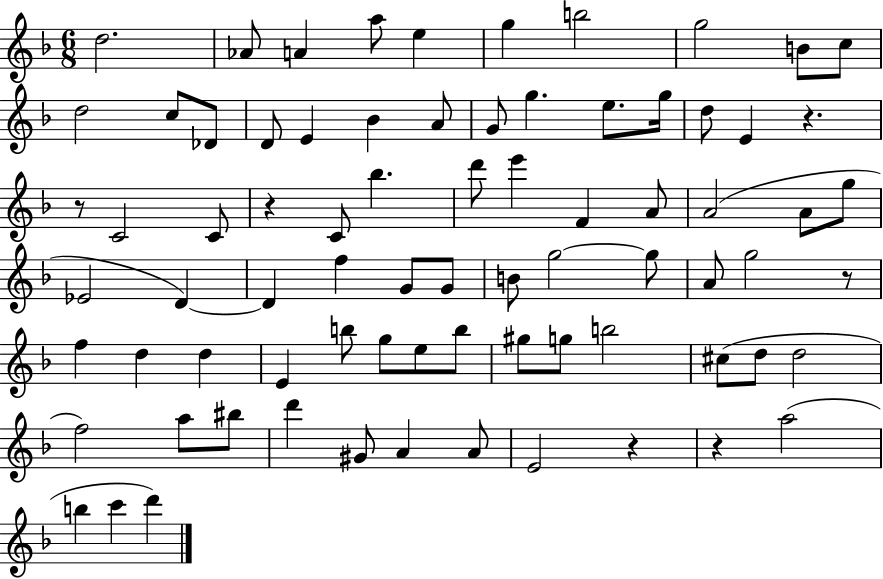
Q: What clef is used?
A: treble